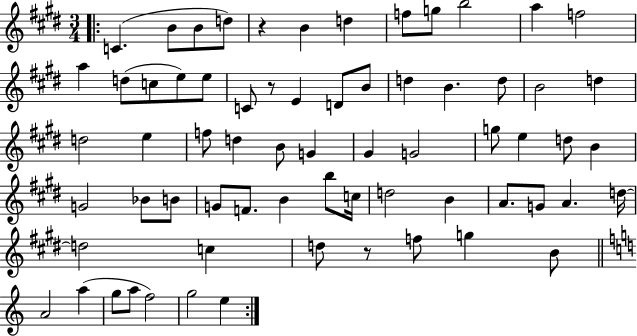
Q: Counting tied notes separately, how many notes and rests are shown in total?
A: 67